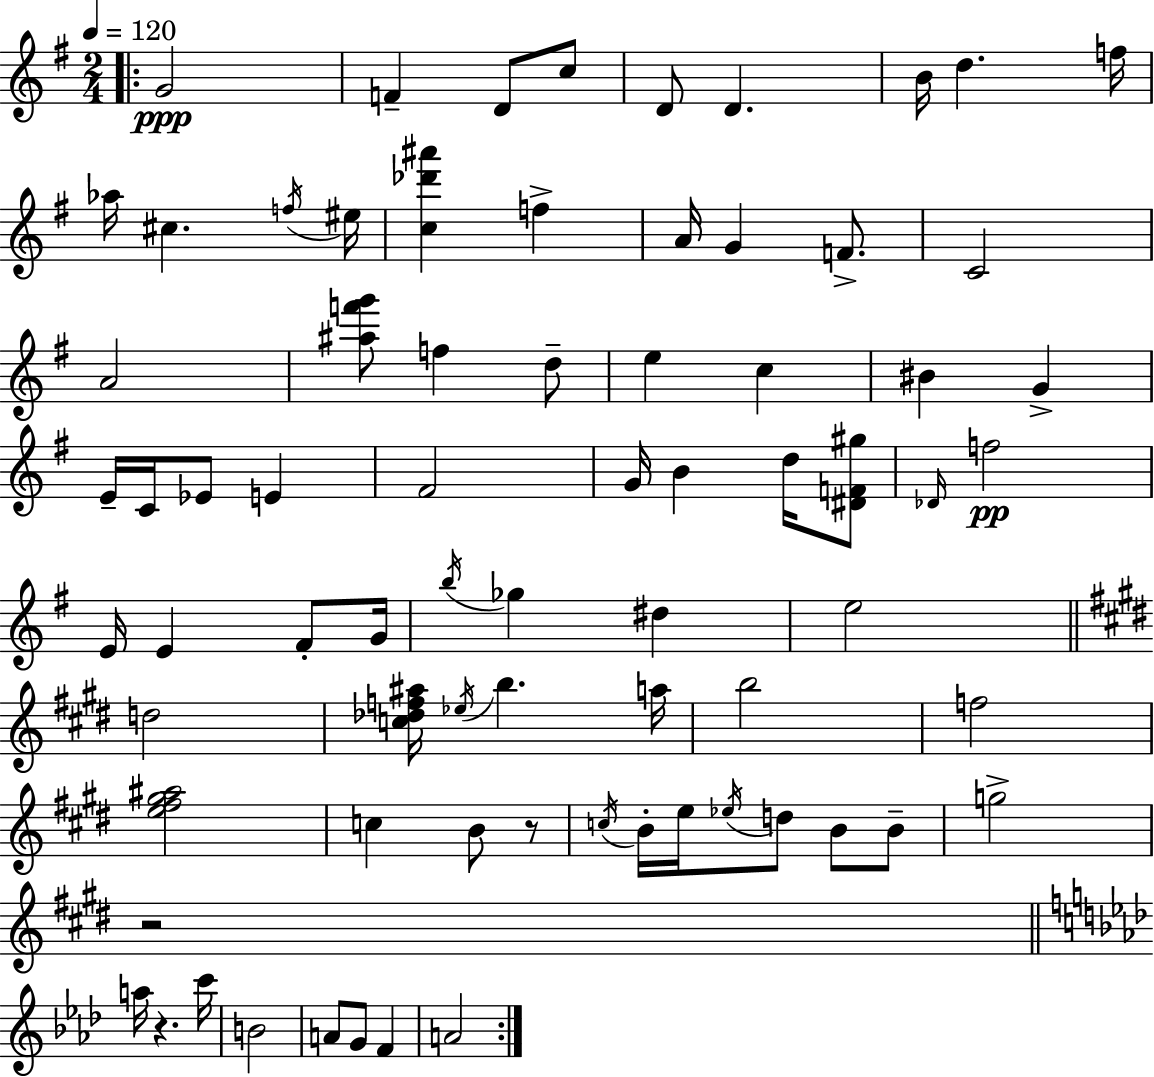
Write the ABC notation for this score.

X:1
T:
M:2/4
L:1/8
Q:1/4=120
K:Em
|: !ppp!G4 | !tenuto!=F2 D c | D D3 | B/2 d3 =f/2 |
_a/2 ^c3 {/=f/2} ^e/2 | [c_d'^a']2 !accent!=f2 | A/2 G2 !accent!=F3/2 | C4 |
A4 | [^a=f'g'] =f2 !tenuto!d | e2 c2 | ^B2 !accent!G2 |
!tenuto!E/2 C/2 _E =E2 | F4 | G/2 B2 d/2 [^D=F^g] | {_D/2} !pp!=f4 |
E/2 E2 .F G/2 | {/b/2} _g2 ^d2 | e4 ||
K:E
=d4 | [=c_d=f^a]/2 {/_e/2} b3 =a/2 | b4 | =f4 |
[efg^a]4 | =c2 B z | {/=c/2} .B/2 e/2 {/_e/2} =d B !tenuto!B | !accent!=g4 |
z4 ||
K:Ab
=a/2 z3 c'/2 | =B4 | =A G F2 | =A4 :|